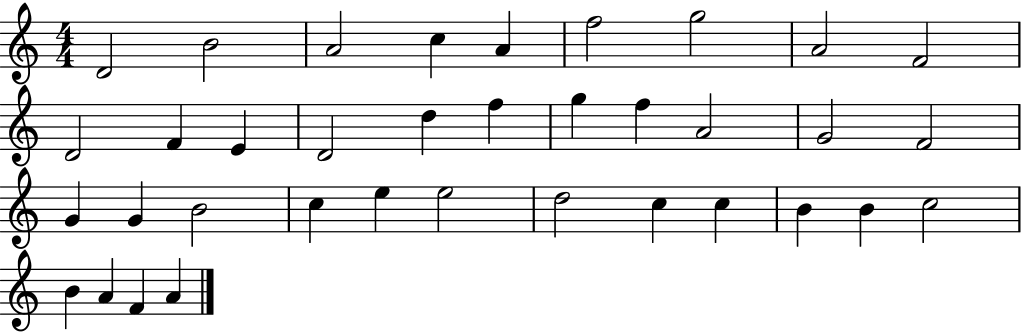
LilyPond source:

{
  \clef treble
  \numericTimeSignature
  \time 4/4
  \key c \major
  d'2 b'2 | a'2 c''4 a'4 | f''2 g''2 | a'2 f'2 | \break d'2 f'4 e'4 | d'2 d''4 f''4 | g''4 f''4 a'2 | g'2 f'2 | \break g'4 g'4 b'2 | c''4 e''4 e''2 | d''2 c''4 c''4 | b'4 b'4 c''2 | \break b'4 a'4 f'4 a'4 | \bar "|."
}